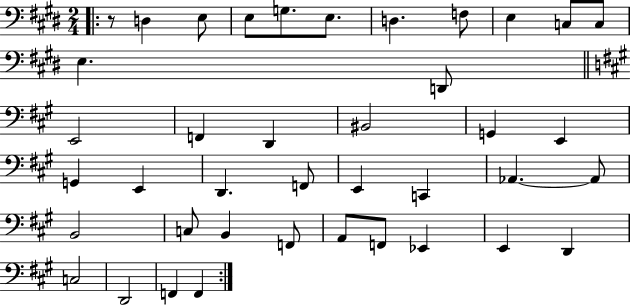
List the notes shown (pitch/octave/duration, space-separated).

R/e D3/q E3/e E3/e G3/e. E3/e. D3/q. F3/e E3/q C3/e C3/e E3/q. D2/e E2/h F2/q D2/q B#2/h G2/q E2/q G2/q E2/q D2/q. F2/e E2/q C2/q Ab2/q. Ab2/e B2/h C3/e B2/q F2/e A2/e F2/e Eb2/q E2/q D2/q C3/h D2/h F2/q F2/q